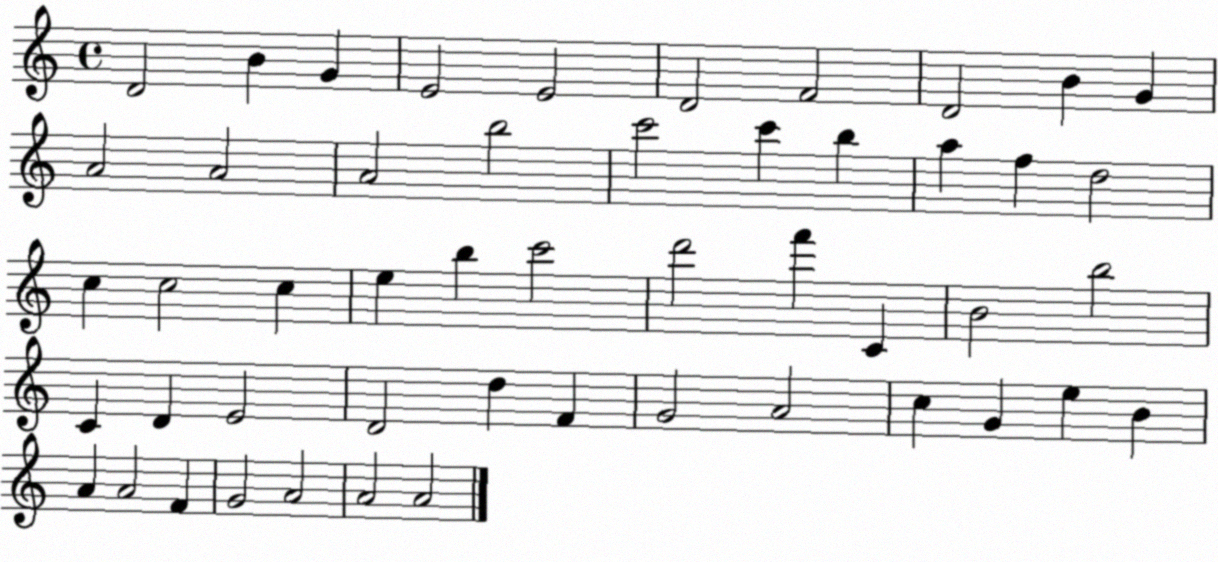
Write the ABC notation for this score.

X:1
T:
M:C
L:1/8
K:C
D4 B2 G2 | E4 E4 | D4 F4 | D4 B2 G2 |
A4 A4 | A4 b4 | c'4 c'2 b2 | a2 f2 d4 |
c2 c4 c2 | e2 b2 c'4 | d'4 f'2 C2 | B4 b4 |
C2 D2 E4 | D4 d2 F2 | G4 A4 | c2 G2 e2 B2 |
A2 A4 F2 | G4 A4 | A4 A4 |]